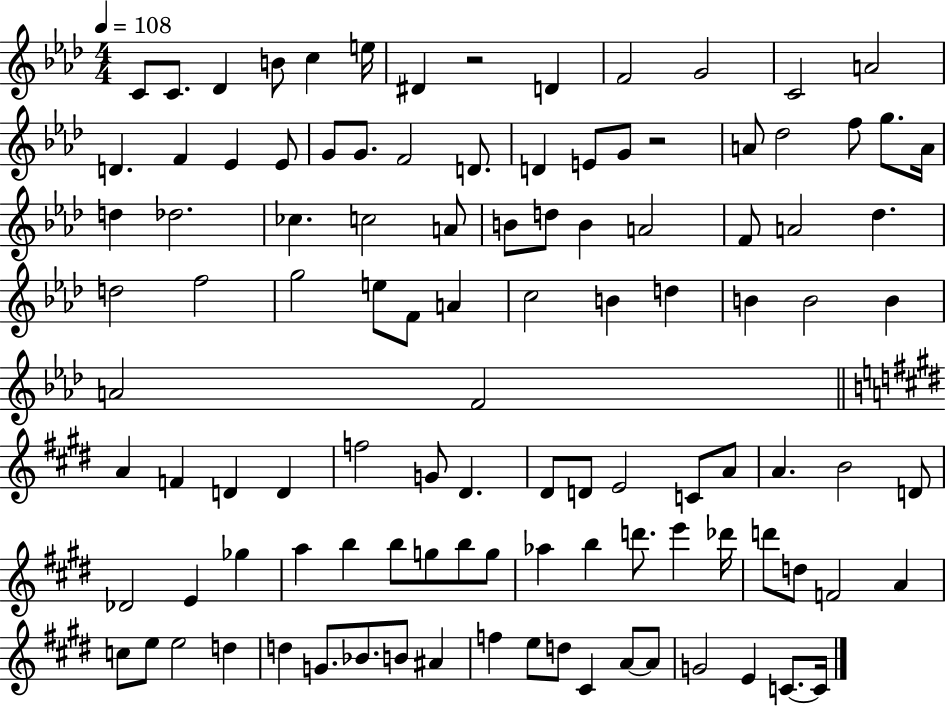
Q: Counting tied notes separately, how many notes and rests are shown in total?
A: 108